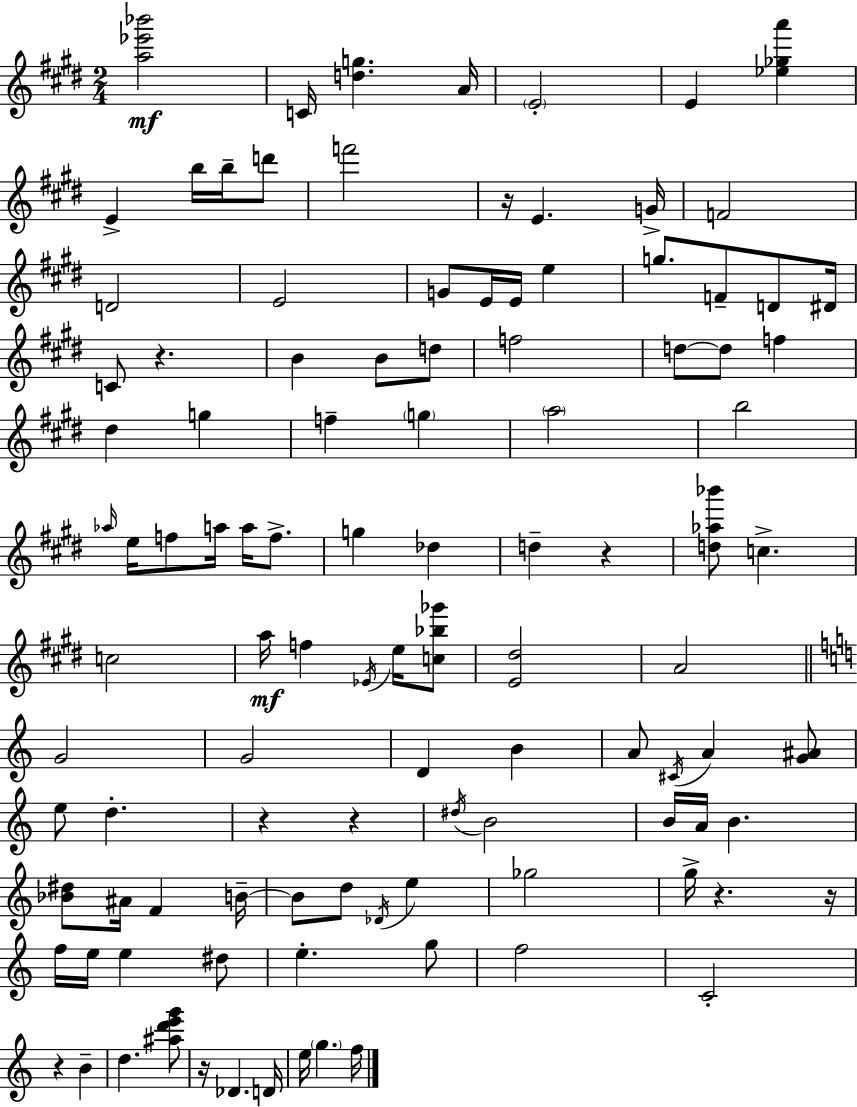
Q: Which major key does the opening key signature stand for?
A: E major